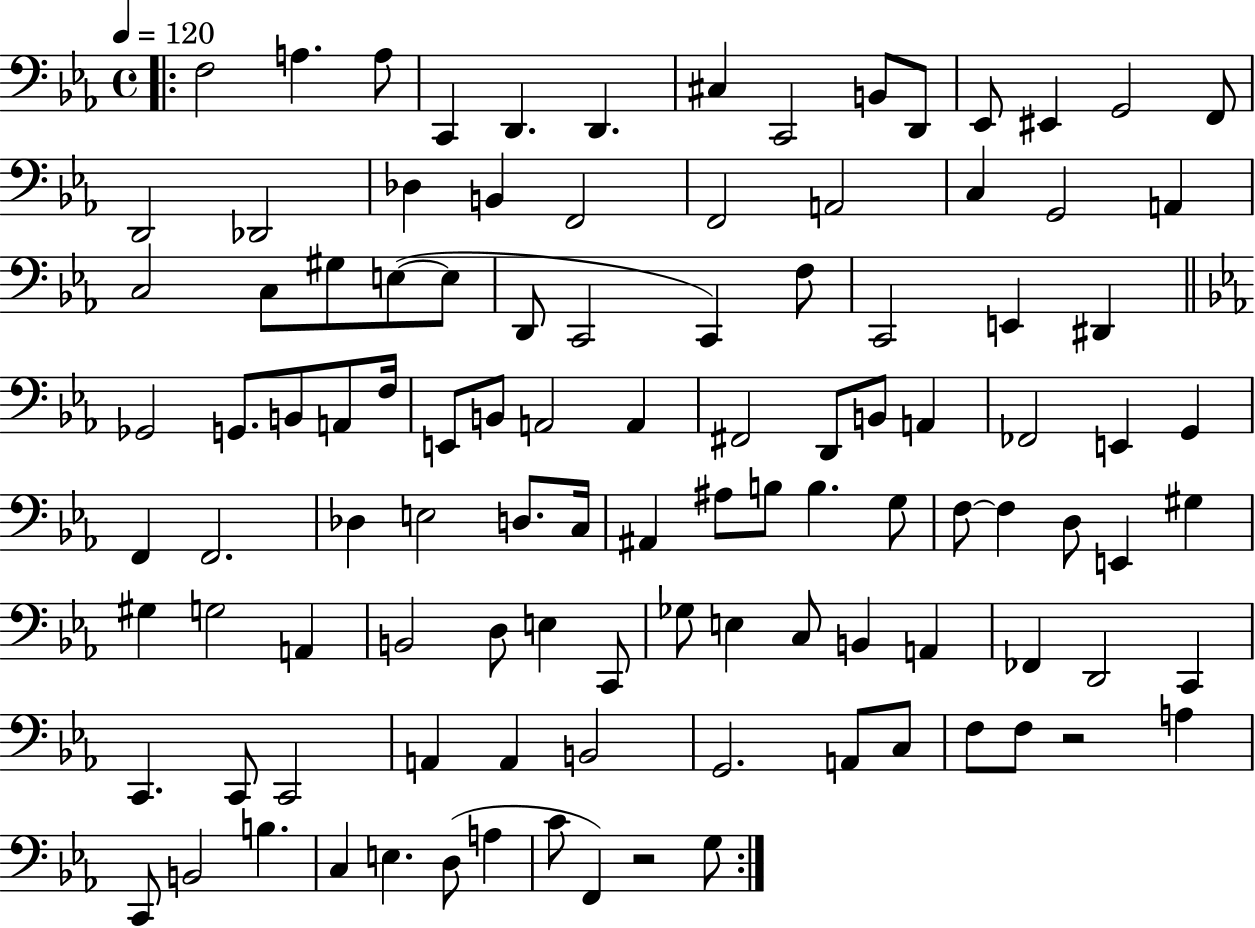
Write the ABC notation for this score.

X:1
T:
M:C
L:1/8
Q:1/4=120
K:Eb clef=bass
|: F,4 =A,3 =A, | C,,2 D,,3 D,,3 | ^C,2 =C,,4 =B,, D,, | E,, ^E,,2 G,,4 F,, |
D,,4 _D,,4 | _D,2 =B,,2 F,,4 | F,,4 =A,,4 | C,2 G,,4 =A,,2 |
C,4 C, ^G, (=E,- =E, | D,, C,,4 C,,2) F, | C,,4 =E,,2 ^D,,2 ||
K:Eb clef=bass
_G,,4 =G,,3/2 =B,, =A,, F,/2 | =E,, =B,, =A,,4 =A,,2 | ^F,,4 D,, =B,, =A,,2 | _F,,4 =E,,2 G,,2 |
F,,2 F,,6 | _D,2 =E,4 =D,3/2 C,/2 | ^A,,2 ^A, =B, =B,3 G, | F,- F,2 D, =E,,2 ^G,2 |
^G,2 =G,4 =A,,2 | =B,,4 D, =E,2 C,, | _G, =E,2 C, =B,,2 =A,,2 | _F,,2 D,,4 C,,2 |
C,,3 C,, C,,4 | =A,,2 =A,,2 =B,,4 | G,,6 =A,, C, | F, F, z4 =A,2 |
C,, =B,,4 =B,3 | C,2 =E,3 (D, =A,2 | C F,,2) z4 G, :|